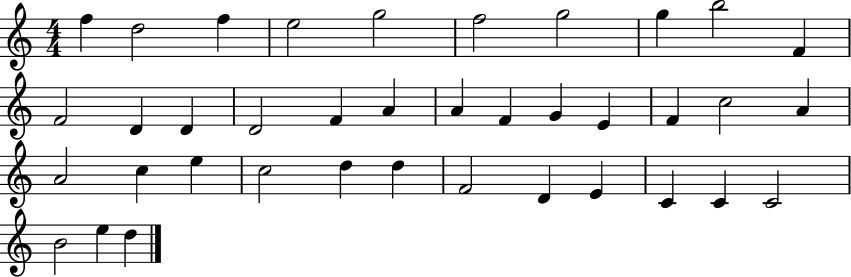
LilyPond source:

{
  \clef treble
  \numericTimeSignature
  \time 4/4
  \key c \major
  f''4 d''2 f''4 | e''2 g''2 | f''2 g''2 | g''4 b''2 f'4 | \break f'2 d'4 d'4 | d'2 f'4 a'4 | a'4 f'4 g'4 e'4 | f'4 c''2 a'4 | \break a'2 c''4 e''4 | c''2 d''4 d''4 | f'2 d'4 e'4 | c'4 c'4 c'2 | \break b'2 e''4 d''4 | \bar "|."
}